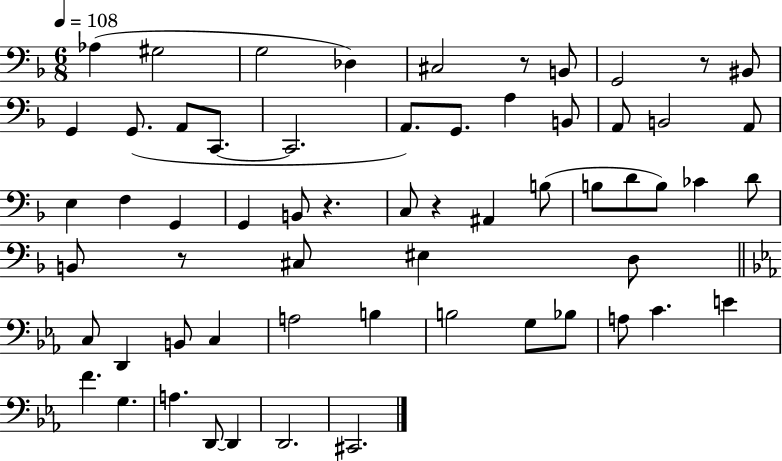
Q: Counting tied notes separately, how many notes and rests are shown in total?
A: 61